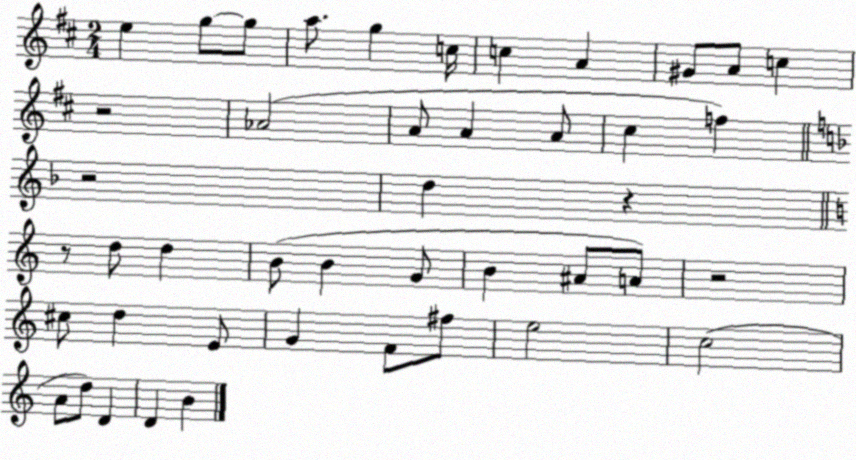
X:1
T:
M:2/4
L:1/8
K:D
e2 g- g | a3/2 g2 =c/2 | =c2 A2 | ^G A =c2 |
z4 | (_A4 | A A2 A | c2 =f2) ||
K:F
z4 | d2 z2 ||
K:C
z d d2 | (B B2 G | B2 ^A =A) | z4 |
^c d2 E | G2 F ^f | e4 | (c4 |
A d) D2 | D2 B2 |]